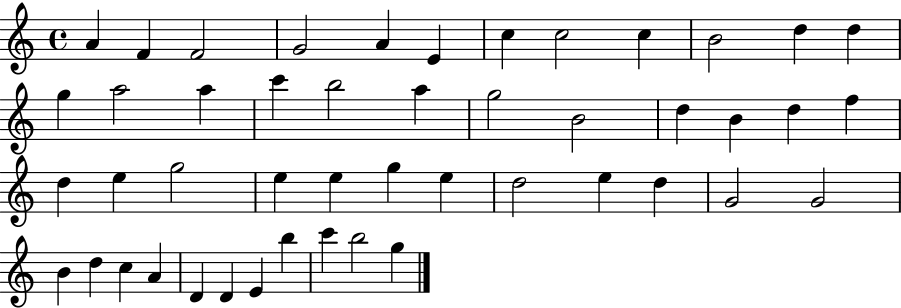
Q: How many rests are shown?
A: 0